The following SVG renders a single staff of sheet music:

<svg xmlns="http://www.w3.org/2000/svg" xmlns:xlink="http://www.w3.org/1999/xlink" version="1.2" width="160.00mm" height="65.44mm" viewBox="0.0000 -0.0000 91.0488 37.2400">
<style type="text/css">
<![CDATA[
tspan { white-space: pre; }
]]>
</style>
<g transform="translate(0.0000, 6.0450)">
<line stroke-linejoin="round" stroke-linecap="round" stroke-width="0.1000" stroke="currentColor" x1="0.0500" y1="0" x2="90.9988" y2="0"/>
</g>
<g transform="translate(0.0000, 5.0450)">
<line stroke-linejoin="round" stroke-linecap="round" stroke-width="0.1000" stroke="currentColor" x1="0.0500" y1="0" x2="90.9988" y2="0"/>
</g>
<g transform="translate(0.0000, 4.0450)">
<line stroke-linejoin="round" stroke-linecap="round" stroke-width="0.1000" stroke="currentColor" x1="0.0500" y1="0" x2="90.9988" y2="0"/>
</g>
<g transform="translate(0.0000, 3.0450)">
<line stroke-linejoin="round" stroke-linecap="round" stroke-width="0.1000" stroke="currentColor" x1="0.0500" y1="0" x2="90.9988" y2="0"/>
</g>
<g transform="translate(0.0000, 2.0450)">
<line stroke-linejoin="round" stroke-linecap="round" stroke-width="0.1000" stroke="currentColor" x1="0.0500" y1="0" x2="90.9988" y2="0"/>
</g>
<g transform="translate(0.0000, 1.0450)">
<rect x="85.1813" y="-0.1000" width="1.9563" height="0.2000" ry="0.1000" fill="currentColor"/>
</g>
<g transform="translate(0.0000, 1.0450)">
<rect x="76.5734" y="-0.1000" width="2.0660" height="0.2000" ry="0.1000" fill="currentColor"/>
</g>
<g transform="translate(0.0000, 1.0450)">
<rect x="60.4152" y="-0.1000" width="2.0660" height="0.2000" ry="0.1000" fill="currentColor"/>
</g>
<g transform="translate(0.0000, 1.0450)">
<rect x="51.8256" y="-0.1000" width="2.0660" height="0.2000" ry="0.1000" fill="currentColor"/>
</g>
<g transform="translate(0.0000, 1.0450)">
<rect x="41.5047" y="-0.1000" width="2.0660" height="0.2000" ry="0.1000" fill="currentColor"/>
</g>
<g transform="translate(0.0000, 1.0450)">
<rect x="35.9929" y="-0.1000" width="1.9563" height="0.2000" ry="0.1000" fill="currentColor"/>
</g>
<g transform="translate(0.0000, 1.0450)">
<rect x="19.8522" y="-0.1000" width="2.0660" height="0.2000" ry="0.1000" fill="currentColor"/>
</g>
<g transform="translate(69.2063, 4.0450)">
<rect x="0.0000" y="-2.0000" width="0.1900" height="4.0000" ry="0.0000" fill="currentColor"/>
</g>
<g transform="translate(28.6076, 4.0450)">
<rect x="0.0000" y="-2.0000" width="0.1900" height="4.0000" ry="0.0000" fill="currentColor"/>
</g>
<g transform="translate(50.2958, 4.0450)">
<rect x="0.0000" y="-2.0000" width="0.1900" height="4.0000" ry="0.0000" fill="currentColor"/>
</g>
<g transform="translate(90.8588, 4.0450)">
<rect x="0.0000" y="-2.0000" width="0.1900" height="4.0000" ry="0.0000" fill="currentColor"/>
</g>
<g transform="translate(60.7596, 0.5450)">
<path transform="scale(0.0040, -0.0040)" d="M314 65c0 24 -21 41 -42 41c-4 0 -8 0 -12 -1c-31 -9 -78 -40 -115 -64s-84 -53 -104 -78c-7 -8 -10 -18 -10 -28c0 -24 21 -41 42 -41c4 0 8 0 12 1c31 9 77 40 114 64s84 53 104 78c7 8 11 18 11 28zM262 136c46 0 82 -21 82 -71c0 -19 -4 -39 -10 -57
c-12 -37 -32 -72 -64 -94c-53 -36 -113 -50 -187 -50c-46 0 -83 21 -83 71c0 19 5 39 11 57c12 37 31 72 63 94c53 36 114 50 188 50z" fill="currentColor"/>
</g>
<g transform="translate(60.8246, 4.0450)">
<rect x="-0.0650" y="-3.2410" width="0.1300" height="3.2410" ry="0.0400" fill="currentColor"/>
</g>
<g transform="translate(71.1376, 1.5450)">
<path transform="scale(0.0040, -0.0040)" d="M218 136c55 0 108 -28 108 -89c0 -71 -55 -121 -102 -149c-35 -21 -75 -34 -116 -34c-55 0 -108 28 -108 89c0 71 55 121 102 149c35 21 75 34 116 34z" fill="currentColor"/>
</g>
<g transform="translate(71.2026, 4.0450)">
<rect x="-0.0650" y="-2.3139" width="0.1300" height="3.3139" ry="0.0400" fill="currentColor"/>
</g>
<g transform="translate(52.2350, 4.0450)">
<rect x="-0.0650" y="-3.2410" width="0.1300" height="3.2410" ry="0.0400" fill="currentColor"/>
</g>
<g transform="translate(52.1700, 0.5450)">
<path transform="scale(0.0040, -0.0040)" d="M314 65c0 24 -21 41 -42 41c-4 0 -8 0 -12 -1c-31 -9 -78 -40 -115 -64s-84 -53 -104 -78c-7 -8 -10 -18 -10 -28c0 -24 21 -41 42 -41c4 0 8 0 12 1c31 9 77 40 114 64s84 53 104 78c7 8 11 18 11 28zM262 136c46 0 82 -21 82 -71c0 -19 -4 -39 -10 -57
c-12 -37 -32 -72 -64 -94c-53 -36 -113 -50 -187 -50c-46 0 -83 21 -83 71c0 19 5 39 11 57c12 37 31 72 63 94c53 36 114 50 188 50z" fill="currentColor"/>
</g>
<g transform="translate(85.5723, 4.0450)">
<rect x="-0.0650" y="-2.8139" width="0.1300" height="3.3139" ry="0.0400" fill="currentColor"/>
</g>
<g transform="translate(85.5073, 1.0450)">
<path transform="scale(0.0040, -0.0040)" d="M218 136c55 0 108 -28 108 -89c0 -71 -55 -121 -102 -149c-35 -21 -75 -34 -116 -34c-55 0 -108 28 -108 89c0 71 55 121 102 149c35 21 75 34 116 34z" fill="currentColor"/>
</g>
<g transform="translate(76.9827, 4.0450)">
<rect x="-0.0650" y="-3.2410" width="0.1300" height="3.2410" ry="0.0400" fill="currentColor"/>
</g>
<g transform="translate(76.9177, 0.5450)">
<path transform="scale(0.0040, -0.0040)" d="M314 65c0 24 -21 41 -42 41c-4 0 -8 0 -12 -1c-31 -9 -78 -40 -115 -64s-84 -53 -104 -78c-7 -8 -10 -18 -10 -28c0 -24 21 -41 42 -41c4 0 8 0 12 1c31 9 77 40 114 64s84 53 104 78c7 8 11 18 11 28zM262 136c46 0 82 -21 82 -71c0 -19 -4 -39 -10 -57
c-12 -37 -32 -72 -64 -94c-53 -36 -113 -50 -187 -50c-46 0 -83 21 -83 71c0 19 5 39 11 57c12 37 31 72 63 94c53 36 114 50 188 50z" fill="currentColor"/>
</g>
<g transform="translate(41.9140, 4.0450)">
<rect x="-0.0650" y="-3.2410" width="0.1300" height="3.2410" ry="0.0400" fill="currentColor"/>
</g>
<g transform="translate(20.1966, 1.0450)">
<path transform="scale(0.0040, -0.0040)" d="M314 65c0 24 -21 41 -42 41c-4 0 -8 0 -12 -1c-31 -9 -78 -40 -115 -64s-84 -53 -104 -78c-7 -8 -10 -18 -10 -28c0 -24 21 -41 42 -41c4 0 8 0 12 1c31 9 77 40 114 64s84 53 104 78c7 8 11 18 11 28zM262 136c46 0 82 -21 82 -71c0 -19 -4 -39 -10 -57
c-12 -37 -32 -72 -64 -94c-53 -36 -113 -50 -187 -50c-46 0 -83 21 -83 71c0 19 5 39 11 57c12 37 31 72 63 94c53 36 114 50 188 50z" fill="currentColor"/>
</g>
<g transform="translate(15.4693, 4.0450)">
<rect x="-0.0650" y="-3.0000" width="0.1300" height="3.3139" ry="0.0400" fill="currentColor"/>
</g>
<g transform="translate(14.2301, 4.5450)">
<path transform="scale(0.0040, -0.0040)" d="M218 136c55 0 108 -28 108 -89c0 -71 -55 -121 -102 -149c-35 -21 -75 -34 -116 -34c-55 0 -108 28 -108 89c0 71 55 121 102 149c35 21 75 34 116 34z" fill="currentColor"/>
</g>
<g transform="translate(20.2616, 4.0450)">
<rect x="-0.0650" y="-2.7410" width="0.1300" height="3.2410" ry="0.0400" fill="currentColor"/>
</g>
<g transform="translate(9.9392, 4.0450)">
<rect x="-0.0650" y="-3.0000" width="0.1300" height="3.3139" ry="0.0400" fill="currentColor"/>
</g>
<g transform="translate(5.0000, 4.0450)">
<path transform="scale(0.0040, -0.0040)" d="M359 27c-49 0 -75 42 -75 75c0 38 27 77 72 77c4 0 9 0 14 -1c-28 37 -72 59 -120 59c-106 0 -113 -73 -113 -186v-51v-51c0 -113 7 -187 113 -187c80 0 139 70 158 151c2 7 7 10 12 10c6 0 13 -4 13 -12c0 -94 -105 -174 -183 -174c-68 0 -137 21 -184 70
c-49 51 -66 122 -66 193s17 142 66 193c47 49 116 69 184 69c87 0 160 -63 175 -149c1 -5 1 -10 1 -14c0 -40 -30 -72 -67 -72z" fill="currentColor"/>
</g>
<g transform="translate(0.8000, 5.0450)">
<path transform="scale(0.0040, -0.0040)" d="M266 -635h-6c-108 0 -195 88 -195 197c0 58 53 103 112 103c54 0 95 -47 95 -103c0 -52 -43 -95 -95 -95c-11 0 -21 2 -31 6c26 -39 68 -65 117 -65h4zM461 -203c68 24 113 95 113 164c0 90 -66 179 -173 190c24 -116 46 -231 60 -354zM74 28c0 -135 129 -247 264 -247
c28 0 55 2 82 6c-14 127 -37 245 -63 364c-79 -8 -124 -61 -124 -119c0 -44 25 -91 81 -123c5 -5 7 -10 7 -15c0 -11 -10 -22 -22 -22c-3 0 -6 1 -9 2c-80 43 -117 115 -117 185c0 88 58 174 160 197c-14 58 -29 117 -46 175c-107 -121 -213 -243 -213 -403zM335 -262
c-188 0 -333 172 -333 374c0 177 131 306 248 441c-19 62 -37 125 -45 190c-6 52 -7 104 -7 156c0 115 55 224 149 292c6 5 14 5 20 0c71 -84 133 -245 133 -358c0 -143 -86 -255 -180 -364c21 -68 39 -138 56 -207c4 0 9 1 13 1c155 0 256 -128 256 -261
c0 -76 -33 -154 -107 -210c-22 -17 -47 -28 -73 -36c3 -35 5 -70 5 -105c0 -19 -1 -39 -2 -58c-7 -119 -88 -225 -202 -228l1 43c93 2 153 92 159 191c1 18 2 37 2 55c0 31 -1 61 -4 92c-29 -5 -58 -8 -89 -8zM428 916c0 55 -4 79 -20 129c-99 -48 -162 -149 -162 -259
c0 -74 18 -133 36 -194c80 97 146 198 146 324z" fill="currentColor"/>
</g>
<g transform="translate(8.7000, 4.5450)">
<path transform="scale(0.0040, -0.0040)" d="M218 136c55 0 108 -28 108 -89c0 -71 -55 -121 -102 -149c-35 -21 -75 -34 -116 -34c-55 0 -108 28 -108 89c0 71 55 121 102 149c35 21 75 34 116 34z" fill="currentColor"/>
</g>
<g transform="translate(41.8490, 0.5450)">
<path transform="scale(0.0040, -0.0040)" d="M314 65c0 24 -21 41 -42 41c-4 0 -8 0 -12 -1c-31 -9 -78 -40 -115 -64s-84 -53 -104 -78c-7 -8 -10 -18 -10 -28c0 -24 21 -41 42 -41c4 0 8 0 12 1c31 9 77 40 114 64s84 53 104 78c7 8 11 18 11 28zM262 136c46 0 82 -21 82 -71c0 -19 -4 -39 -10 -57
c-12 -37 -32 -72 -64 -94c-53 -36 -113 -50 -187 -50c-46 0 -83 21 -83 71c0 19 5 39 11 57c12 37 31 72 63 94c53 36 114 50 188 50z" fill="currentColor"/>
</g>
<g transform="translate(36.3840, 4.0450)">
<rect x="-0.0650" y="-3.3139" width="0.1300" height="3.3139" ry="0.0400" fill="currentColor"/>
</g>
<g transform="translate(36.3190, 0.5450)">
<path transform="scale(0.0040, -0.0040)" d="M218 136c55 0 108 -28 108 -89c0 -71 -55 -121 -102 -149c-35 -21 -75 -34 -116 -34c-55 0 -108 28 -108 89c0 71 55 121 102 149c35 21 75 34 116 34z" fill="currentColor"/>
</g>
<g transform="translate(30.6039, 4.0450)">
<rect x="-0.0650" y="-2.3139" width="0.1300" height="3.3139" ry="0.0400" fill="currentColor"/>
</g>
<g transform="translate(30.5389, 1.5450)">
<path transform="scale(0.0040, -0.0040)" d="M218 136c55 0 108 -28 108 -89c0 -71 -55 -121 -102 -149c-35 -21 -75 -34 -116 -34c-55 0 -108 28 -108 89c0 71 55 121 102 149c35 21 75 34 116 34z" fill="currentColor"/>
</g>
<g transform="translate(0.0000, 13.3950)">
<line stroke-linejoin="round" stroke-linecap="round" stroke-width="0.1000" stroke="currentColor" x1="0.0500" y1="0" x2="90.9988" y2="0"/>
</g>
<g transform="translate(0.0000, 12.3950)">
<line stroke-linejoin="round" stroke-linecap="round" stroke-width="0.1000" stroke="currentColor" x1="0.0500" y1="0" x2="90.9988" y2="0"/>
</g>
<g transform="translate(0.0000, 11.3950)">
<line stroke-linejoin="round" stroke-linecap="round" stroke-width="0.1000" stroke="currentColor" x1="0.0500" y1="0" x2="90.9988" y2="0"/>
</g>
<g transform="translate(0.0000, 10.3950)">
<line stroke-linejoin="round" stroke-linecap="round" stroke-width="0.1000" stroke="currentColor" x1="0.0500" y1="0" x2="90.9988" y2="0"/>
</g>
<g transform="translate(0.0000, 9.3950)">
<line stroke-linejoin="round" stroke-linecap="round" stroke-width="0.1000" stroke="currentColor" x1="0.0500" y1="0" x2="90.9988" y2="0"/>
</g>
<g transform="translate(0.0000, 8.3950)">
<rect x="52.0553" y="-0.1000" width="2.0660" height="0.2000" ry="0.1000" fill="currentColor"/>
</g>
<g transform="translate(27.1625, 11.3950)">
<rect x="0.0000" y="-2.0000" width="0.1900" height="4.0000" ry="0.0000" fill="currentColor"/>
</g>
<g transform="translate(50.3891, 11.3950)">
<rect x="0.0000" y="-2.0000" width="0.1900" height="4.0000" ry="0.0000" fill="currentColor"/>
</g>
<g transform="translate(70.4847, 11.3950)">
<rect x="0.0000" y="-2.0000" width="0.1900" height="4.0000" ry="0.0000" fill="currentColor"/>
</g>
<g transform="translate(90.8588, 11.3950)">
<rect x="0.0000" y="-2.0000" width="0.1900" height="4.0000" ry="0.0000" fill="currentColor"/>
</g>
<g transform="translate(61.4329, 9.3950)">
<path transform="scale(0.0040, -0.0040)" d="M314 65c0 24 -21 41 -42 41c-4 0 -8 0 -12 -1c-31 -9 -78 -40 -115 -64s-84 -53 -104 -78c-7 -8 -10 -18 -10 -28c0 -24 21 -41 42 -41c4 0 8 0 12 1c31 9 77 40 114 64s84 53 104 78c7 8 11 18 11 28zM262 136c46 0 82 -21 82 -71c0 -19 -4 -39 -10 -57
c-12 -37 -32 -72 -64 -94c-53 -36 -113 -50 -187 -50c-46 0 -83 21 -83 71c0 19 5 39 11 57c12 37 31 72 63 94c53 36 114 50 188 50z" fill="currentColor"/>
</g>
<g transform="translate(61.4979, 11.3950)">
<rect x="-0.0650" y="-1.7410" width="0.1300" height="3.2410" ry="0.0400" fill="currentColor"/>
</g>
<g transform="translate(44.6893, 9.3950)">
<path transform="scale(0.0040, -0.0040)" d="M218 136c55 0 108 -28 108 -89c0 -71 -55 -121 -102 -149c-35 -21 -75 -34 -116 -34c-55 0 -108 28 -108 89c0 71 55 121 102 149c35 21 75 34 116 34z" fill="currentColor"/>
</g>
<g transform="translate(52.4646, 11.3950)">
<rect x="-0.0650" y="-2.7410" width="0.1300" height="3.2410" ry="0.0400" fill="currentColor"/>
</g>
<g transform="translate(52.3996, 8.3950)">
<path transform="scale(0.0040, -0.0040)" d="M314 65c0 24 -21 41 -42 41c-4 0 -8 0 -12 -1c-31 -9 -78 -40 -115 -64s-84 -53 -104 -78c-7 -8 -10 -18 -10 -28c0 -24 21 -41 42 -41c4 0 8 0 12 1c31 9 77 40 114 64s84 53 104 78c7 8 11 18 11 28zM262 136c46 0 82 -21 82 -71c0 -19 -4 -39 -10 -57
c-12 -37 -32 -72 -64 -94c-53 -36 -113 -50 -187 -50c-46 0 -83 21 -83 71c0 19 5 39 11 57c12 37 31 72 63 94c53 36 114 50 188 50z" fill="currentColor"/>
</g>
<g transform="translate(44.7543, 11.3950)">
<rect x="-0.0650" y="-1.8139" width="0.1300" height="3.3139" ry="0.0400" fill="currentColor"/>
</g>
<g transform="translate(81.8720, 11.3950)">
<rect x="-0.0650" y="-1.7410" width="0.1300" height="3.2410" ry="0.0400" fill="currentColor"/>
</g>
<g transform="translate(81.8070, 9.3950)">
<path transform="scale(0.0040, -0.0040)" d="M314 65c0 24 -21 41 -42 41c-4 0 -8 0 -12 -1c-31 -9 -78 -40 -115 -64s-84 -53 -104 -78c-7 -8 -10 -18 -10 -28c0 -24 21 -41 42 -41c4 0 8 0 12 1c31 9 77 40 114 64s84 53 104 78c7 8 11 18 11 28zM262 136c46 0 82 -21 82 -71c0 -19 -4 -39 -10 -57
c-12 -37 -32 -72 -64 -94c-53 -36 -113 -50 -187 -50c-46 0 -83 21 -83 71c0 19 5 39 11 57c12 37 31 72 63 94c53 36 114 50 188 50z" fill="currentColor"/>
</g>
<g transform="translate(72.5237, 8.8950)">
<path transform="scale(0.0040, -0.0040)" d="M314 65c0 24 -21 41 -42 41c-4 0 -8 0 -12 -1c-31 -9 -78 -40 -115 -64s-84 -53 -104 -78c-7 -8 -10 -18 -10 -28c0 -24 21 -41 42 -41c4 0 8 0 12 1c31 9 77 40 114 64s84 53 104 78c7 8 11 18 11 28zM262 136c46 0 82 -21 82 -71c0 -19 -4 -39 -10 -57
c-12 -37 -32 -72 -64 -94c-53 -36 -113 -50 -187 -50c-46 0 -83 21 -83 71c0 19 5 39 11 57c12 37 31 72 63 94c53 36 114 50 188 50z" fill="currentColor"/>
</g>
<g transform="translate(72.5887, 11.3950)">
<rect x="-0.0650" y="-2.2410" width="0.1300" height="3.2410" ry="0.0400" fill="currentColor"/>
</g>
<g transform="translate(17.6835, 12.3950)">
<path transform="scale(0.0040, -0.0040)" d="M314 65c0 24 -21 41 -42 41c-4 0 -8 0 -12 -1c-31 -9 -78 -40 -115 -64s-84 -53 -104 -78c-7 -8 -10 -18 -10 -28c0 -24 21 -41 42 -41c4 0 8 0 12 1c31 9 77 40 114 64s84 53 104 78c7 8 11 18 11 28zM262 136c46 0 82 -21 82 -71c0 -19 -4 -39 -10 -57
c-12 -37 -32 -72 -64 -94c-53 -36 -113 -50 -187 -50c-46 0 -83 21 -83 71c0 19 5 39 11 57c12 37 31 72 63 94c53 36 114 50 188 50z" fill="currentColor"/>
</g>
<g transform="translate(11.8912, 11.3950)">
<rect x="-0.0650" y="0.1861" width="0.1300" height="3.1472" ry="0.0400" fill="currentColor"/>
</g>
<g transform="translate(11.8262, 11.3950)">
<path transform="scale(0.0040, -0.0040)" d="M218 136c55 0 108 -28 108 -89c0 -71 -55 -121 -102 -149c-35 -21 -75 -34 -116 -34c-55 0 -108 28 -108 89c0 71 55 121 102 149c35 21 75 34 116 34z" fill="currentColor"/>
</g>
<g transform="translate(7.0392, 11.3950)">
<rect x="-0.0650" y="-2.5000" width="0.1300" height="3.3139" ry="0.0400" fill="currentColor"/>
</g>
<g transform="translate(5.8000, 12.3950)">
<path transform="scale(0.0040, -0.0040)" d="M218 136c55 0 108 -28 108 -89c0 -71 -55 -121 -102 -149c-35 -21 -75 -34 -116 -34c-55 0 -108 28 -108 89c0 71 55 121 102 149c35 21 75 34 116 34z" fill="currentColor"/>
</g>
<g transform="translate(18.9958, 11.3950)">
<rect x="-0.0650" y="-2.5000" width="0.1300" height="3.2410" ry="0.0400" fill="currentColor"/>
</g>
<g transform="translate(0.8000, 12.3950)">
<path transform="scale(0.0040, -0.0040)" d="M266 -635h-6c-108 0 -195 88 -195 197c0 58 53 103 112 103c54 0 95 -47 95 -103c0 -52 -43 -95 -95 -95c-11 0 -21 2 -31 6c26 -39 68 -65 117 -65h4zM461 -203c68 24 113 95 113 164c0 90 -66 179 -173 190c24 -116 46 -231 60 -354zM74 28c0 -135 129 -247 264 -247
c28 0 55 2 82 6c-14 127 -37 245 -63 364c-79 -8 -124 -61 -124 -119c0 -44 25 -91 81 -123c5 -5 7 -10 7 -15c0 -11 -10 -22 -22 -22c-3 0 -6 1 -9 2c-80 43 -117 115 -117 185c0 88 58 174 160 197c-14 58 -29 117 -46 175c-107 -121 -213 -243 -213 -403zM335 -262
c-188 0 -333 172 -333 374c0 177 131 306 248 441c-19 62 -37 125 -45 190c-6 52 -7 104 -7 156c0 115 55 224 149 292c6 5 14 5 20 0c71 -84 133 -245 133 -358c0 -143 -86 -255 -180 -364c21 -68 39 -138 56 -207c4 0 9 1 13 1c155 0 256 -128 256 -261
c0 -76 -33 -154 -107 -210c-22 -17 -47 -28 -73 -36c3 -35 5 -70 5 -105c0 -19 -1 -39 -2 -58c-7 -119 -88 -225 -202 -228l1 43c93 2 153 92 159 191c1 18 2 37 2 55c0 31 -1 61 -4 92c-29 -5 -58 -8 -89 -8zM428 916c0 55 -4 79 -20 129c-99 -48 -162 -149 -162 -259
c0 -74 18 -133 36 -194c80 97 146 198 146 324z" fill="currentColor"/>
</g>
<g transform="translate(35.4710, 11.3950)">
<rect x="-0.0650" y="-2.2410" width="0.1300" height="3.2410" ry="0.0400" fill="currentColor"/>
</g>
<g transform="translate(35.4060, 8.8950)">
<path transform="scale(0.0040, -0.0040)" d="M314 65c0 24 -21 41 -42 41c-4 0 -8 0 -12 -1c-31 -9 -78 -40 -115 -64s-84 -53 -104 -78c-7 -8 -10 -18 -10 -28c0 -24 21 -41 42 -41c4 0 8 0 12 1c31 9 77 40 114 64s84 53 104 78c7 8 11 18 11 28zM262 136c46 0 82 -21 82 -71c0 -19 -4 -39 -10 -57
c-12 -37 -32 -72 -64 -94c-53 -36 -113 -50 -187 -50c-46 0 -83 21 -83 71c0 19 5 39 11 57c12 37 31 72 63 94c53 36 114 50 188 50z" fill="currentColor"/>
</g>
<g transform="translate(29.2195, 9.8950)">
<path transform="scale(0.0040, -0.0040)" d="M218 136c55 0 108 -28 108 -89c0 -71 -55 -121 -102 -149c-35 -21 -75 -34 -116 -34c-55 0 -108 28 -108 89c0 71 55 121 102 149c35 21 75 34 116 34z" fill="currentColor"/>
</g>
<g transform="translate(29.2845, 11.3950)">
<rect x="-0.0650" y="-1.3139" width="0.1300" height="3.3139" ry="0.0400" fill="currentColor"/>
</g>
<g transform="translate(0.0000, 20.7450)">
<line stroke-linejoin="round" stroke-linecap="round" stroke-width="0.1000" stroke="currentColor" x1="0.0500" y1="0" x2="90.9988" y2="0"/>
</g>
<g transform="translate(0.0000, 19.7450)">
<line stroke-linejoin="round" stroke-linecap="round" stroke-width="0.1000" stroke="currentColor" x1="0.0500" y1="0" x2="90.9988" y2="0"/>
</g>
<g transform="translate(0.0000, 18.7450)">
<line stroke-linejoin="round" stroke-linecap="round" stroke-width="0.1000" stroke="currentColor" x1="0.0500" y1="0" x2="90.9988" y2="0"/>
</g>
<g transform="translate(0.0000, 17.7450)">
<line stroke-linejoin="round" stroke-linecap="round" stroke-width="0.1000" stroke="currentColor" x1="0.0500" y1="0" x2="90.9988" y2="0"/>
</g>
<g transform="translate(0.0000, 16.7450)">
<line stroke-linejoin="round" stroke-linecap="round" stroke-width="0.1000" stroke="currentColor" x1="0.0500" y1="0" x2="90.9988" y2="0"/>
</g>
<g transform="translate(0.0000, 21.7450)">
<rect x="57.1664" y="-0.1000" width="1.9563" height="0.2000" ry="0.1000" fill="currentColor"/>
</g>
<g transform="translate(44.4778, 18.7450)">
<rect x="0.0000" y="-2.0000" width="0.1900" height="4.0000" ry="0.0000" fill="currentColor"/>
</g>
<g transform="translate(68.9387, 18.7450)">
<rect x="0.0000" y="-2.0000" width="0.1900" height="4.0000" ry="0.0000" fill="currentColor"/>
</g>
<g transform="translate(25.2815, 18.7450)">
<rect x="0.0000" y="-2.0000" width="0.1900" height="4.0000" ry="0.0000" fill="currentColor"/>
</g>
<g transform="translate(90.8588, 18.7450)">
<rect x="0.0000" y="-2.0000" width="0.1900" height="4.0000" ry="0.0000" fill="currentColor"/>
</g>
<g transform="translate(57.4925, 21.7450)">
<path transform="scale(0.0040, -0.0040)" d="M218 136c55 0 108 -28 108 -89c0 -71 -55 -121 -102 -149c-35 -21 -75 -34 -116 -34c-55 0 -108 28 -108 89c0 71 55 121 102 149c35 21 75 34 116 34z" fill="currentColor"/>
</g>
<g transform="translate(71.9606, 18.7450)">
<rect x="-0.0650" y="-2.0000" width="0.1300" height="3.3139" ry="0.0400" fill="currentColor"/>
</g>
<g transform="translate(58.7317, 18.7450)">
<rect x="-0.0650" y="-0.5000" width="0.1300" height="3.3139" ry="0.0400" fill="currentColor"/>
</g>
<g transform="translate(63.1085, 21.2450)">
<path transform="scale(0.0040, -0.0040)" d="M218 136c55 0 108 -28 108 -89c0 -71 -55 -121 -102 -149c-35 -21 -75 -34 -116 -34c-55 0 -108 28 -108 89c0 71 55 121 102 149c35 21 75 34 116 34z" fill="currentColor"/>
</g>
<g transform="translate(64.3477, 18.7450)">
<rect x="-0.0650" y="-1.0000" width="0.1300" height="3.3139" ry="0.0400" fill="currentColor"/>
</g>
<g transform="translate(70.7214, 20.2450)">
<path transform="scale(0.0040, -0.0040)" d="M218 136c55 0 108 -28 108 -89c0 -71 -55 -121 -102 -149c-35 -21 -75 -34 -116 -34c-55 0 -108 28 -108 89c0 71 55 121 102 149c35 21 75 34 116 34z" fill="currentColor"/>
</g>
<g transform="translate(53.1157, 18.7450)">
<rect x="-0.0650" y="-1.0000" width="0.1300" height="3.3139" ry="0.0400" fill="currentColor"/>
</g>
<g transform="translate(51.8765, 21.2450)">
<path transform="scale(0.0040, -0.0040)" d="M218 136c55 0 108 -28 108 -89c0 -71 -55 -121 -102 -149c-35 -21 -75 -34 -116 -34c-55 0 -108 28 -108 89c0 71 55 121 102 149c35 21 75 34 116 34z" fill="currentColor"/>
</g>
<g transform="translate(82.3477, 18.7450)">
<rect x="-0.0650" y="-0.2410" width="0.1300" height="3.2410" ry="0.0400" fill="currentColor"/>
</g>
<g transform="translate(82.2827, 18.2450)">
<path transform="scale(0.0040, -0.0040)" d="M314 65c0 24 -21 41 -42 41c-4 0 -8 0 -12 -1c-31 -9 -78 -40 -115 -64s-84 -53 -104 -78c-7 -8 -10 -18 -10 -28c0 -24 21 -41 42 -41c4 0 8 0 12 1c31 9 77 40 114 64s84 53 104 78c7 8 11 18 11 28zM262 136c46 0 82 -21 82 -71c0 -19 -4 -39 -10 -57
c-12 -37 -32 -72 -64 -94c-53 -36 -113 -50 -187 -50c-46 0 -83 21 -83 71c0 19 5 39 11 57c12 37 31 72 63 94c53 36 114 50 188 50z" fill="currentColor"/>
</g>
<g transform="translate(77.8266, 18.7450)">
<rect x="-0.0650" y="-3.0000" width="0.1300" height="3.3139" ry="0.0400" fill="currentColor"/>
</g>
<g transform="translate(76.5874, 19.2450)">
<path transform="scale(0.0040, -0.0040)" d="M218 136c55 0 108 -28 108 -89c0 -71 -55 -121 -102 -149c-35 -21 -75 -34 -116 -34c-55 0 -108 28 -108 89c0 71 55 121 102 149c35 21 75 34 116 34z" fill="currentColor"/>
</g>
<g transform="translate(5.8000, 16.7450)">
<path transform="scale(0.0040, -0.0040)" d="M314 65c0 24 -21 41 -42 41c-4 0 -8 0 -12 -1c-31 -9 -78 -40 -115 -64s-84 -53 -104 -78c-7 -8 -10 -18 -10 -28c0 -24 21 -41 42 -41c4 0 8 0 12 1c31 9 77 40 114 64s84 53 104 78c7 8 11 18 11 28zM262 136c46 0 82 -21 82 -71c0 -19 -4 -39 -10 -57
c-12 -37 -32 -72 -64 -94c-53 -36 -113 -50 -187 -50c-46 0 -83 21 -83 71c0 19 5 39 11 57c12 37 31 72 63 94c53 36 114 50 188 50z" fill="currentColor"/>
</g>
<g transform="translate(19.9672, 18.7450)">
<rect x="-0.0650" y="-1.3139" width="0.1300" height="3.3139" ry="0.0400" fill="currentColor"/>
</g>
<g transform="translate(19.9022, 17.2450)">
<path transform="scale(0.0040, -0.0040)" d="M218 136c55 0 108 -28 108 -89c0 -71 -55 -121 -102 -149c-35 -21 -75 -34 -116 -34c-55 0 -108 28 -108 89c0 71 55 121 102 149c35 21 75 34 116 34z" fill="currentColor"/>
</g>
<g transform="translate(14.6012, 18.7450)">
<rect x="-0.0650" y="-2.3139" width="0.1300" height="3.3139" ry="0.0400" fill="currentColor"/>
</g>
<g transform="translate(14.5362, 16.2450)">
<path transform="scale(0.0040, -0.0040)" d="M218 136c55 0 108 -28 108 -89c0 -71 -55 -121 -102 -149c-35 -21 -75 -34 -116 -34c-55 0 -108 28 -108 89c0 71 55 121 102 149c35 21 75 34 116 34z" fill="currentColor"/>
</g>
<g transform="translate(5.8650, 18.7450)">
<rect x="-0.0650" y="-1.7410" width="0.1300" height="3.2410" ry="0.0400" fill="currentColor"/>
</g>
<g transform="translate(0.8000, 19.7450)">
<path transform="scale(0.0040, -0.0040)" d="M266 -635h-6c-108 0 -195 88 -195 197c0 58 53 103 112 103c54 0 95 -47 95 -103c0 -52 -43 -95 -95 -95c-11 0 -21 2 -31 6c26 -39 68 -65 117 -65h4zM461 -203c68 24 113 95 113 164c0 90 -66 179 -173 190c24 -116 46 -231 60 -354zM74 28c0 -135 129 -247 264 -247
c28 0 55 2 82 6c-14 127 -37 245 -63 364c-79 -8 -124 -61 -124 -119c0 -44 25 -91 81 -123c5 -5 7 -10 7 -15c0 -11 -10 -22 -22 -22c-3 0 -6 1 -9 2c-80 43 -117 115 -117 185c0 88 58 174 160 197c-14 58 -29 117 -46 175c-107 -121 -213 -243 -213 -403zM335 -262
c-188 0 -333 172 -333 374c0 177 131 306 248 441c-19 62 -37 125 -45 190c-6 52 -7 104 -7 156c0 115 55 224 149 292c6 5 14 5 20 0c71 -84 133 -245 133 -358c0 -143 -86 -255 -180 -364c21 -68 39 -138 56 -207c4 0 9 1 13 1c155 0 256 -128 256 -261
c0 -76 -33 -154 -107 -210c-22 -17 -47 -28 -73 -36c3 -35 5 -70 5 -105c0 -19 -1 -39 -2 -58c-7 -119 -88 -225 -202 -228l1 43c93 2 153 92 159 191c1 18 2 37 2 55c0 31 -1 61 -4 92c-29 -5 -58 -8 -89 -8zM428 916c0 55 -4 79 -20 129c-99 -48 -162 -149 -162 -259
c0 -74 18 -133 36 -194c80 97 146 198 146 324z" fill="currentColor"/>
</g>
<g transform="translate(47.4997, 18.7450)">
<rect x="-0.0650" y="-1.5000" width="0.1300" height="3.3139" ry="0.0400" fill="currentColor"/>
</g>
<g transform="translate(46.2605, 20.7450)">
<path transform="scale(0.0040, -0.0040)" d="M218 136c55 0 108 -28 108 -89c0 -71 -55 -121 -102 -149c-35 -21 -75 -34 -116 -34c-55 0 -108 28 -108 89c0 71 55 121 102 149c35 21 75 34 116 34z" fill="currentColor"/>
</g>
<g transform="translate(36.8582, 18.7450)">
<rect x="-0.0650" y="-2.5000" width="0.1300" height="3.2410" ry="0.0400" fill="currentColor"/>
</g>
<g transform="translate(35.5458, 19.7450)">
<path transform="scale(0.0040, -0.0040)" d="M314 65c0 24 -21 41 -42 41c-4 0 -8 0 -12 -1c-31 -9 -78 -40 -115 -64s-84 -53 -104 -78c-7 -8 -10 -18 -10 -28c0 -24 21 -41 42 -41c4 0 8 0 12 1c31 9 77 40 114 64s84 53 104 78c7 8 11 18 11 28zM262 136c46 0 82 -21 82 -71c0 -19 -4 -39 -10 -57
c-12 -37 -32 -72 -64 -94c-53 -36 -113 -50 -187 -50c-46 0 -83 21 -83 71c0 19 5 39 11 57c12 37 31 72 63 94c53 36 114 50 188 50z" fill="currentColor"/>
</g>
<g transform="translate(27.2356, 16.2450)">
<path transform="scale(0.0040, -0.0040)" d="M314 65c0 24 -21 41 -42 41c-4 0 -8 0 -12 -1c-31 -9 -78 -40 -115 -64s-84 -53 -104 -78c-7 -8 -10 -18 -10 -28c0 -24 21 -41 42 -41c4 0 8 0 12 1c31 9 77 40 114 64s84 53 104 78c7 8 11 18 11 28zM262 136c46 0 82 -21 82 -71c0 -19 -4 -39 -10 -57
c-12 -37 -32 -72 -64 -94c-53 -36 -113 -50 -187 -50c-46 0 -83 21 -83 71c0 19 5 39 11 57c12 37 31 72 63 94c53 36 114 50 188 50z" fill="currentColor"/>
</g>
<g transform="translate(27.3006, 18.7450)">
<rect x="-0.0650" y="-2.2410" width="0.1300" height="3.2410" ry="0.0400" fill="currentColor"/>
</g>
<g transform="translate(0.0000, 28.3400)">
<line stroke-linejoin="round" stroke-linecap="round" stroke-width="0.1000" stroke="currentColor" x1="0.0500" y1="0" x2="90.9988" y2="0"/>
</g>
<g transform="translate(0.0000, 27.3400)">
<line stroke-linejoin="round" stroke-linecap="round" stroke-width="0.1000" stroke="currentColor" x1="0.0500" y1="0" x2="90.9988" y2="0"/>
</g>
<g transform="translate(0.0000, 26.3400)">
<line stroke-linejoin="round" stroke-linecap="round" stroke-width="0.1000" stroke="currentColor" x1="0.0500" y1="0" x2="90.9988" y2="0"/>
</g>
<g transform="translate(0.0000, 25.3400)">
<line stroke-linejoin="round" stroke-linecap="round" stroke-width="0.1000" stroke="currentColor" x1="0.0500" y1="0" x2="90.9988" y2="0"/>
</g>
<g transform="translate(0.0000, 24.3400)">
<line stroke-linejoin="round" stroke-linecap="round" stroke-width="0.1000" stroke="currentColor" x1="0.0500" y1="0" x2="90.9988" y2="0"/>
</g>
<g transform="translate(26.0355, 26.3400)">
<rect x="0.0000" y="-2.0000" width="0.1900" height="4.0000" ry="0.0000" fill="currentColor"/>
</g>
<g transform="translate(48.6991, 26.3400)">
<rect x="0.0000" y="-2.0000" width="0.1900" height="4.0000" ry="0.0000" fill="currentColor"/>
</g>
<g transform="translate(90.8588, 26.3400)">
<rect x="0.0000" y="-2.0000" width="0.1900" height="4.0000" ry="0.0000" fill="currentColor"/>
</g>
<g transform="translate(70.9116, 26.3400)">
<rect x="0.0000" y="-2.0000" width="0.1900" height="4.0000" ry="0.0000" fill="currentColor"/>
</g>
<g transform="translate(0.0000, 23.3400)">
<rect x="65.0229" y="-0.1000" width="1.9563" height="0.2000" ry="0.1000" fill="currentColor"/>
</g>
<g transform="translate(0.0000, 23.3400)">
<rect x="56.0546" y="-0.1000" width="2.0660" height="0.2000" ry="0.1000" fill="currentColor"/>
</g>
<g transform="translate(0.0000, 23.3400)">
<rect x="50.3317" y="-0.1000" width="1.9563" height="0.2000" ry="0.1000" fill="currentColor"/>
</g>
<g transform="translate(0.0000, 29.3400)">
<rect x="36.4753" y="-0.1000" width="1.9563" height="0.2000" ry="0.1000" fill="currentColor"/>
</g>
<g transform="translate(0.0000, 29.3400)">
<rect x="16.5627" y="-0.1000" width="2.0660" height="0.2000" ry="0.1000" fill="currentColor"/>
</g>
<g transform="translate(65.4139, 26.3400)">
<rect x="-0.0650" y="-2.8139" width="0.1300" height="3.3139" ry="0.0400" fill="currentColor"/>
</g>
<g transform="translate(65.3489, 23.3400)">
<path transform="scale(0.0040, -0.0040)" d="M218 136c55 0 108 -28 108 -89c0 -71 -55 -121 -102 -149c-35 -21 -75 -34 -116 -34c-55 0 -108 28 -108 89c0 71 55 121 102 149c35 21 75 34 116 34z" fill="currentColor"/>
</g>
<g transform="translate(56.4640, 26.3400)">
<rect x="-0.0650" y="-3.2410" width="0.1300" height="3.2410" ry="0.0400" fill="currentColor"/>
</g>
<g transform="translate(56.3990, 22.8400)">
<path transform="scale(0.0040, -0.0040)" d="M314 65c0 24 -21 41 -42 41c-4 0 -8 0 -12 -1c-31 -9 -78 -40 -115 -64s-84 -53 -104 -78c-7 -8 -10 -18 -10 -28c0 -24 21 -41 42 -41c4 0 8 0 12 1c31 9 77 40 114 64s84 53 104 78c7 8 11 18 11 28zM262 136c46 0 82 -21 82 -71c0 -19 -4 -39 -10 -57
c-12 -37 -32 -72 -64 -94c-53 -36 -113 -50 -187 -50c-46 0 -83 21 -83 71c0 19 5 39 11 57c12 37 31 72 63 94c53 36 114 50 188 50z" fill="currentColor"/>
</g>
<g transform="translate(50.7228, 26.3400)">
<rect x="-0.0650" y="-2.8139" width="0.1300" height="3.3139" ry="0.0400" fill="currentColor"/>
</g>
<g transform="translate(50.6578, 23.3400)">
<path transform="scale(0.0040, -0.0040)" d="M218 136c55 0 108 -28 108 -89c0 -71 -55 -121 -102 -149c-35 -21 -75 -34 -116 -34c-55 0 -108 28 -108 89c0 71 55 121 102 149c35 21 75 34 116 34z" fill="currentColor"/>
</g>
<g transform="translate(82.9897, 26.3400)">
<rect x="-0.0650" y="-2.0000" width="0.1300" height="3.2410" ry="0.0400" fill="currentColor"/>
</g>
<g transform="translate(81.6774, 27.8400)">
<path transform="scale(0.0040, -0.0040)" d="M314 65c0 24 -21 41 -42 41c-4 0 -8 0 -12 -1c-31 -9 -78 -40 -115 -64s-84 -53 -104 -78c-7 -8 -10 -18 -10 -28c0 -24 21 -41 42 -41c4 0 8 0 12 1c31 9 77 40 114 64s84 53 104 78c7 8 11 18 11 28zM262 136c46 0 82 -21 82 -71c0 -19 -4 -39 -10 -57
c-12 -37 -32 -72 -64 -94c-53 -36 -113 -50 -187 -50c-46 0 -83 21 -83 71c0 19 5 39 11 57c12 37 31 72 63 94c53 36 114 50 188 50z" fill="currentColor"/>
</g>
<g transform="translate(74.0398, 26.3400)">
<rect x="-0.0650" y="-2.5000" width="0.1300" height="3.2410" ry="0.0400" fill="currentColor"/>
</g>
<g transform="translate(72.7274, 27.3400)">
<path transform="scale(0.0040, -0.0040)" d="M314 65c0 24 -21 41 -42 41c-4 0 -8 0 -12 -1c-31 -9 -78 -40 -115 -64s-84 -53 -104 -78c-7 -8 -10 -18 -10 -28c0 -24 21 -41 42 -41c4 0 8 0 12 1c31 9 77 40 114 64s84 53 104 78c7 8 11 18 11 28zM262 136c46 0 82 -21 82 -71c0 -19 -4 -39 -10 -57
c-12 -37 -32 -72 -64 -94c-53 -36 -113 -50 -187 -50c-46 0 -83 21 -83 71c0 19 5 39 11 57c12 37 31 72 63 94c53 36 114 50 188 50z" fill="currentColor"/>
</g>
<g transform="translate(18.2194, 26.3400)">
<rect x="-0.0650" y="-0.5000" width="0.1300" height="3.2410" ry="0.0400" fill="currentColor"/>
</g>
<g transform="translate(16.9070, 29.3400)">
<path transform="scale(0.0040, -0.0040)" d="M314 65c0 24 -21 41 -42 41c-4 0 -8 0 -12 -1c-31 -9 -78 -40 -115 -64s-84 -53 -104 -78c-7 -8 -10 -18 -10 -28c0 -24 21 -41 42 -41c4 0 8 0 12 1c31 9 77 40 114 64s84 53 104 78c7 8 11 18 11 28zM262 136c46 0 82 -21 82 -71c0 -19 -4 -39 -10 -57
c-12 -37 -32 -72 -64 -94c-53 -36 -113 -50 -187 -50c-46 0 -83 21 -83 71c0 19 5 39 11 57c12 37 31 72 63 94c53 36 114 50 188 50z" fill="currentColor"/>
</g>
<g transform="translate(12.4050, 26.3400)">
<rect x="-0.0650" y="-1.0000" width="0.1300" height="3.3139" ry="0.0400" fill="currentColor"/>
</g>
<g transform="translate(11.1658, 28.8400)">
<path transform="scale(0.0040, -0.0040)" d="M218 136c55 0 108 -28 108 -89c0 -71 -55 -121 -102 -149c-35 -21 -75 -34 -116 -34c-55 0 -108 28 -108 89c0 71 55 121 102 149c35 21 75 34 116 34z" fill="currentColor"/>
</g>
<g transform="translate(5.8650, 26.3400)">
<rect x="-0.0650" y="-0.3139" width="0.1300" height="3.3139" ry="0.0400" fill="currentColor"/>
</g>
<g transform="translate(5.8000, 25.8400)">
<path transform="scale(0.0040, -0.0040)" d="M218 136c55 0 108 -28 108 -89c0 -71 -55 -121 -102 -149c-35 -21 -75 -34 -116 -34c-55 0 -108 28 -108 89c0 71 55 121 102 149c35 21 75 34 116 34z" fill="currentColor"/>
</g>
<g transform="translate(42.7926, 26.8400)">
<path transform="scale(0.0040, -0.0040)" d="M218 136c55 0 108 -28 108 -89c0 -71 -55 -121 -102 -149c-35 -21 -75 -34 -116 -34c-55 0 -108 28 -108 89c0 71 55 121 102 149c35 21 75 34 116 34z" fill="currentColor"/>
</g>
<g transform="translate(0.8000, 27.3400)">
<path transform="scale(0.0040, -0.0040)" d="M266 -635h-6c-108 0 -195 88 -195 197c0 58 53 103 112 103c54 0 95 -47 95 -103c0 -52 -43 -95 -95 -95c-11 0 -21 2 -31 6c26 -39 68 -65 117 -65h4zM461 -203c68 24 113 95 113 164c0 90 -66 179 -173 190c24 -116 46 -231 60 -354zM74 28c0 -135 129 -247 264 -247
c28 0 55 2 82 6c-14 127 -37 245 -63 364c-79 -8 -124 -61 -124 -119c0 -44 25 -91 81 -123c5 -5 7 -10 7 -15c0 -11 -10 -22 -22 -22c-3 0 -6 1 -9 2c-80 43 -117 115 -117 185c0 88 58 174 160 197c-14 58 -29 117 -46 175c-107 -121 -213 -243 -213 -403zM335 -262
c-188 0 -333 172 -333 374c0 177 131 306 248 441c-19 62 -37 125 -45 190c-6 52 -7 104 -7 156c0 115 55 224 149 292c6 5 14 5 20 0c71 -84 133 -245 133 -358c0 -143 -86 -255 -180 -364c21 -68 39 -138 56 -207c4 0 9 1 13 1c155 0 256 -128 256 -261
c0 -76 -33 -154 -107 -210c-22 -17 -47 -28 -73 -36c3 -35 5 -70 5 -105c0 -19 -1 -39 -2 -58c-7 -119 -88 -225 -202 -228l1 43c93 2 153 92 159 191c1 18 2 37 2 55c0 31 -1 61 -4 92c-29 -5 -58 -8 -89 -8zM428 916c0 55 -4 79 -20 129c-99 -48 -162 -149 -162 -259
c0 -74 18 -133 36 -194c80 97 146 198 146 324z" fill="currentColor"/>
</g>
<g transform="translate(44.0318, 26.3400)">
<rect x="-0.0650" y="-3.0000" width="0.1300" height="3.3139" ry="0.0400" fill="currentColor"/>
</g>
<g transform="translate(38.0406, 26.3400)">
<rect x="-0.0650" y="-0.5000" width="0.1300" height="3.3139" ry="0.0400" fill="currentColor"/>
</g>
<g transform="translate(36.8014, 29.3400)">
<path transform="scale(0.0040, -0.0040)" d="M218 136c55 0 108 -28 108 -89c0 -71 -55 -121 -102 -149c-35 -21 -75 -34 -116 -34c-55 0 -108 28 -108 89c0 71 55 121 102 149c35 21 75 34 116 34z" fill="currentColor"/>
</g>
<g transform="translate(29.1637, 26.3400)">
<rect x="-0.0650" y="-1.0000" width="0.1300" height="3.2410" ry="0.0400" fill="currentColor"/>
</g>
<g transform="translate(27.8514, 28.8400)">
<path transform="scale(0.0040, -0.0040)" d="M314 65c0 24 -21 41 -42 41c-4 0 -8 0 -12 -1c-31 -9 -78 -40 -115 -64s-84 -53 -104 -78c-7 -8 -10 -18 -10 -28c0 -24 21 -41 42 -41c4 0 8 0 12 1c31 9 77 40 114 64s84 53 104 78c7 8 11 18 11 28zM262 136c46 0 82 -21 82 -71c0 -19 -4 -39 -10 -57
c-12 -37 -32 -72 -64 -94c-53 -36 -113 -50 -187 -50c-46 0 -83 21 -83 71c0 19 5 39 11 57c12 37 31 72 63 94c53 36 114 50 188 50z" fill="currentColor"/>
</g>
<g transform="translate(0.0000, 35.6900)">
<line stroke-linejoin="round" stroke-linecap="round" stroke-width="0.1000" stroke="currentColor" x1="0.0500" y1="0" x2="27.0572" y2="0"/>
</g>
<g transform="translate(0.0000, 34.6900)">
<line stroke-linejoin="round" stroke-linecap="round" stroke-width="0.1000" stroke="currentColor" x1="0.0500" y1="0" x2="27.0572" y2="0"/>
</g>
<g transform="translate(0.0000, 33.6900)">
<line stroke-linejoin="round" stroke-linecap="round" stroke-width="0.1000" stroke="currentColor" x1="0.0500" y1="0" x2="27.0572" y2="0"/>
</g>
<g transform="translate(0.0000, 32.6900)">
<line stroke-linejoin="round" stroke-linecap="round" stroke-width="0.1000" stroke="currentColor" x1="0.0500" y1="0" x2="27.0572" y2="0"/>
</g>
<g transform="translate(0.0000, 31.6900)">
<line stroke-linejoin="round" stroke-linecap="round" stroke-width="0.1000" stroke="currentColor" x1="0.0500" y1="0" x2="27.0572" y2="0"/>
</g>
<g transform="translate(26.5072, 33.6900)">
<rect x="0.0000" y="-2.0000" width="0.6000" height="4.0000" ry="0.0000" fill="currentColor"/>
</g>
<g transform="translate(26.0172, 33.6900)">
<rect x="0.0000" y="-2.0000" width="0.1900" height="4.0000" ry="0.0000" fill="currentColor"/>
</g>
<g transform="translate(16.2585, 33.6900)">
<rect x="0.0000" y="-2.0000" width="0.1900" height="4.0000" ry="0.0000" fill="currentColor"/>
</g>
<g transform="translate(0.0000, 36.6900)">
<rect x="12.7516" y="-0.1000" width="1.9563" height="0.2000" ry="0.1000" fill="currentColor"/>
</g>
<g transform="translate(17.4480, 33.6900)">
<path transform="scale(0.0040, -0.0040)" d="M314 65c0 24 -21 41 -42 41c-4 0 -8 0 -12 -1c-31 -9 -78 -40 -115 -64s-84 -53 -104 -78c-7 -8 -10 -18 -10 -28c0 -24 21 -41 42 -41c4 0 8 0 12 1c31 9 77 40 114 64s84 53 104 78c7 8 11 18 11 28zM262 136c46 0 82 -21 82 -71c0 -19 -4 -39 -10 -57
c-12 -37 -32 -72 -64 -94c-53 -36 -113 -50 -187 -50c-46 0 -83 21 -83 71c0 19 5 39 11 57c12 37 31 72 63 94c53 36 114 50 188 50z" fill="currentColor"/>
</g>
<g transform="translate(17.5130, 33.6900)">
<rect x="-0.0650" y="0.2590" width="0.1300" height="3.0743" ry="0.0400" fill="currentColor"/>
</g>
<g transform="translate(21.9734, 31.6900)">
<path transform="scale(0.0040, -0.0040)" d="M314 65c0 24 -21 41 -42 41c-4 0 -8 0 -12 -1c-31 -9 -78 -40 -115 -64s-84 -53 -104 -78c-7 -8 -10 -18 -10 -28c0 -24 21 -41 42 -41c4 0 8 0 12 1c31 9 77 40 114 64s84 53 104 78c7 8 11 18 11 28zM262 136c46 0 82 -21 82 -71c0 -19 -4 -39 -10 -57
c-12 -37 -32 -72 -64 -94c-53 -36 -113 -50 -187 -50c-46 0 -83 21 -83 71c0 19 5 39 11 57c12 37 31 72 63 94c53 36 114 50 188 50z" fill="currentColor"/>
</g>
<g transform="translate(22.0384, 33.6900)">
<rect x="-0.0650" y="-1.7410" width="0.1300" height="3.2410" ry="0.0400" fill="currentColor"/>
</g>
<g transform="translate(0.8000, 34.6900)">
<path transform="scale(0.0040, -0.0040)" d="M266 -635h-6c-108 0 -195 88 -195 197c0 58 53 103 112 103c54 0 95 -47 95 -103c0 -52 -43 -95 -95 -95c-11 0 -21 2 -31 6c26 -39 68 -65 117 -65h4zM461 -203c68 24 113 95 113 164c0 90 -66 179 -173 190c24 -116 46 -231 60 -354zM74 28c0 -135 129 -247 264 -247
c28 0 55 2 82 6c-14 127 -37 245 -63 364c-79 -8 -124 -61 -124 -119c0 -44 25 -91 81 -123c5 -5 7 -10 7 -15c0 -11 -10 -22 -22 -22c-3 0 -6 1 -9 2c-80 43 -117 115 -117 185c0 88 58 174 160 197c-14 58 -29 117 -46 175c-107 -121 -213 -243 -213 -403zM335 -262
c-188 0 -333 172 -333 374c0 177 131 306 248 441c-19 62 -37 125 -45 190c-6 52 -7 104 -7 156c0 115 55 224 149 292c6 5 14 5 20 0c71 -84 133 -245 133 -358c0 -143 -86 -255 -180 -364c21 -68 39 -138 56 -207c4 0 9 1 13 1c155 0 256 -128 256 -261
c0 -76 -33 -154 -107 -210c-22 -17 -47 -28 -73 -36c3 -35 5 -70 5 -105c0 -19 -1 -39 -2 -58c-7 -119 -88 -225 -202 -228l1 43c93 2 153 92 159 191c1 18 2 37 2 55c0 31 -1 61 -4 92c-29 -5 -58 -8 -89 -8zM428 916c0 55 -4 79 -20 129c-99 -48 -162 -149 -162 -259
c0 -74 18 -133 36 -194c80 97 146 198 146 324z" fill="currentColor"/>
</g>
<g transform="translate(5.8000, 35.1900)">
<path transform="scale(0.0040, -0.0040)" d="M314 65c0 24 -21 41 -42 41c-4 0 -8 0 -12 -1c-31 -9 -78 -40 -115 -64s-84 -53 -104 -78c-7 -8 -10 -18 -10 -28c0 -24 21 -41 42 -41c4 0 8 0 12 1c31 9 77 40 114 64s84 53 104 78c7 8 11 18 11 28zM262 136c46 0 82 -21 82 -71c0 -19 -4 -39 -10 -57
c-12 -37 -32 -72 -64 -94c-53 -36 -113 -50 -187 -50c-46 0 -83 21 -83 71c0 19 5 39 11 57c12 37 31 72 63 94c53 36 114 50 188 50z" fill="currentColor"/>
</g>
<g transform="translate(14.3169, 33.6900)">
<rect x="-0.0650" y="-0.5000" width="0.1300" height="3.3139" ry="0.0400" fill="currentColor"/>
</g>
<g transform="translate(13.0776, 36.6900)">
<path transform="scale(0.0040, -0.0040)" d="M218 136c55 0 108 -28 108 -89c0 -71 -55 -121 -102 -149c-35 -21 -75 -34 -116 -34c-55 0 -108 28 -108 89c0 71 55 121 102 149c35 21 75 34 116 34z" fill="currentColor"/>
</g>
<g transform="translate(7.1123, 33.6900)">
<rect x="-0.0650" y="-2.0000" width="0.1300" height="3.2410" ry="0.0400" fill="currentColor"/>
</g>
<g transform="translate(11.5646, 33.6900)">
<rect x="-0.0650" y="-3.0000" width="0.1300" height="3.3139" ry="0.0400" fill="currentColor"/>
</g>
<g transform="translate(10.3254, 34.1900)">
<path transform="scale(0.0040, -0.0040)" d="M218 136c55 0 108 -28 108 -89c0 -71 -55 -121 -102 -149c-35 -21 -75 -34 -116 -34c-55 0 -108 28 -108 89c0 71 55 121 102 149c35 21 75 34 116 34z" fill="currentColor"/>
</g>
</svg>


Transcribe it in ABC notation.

X:1
T:
M:C
L:1/8
K:C
A2 A2 a4 | g2 b2 b4 | b4 b4 | g2 b4 a2 |
G2 B2 G4 | e2 g4 f2 | a4 f4 | g4 f4 |
f4 g2 e2 | g4 G4 | E2 D2 C2 D2 | F2 A2 c4 |
c2 D2 C4 | D4 C2 A2 | a2 b4 a2 | G4 F4 |
F4 A2 C2 | B4 f4 |]